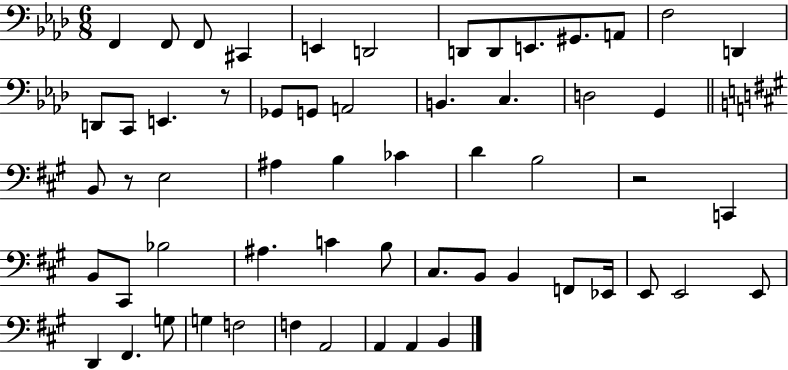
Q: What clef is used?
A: bass